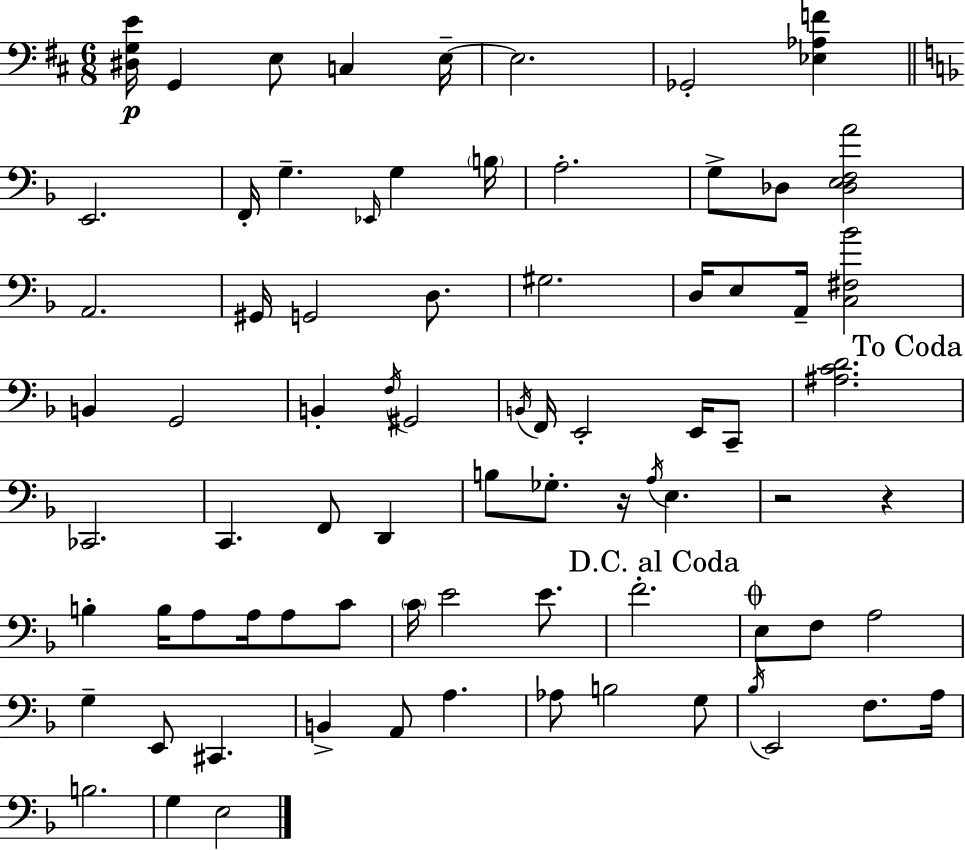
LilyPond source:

{
  \clef bass
  \numericTimeSignature
  \time 6/8
  \key d \major
  <dis g e'>16\p g,4 e8 c4 e16--~ | e2. | ges,2-. <ees aes f'>4 | \bar "||" \break \key f \major e,2. | f,16-. g4.-- \grace { ees,16 } g4 \parenthesize b16 | a2.-. | g8-> des8 <des e f a'>2 | \break a,2. | gis,16 g,2 d8. | gis2. | d16 e8 a,16-- <c fis bes'>2 | \break b,4 g,2 | b,4-. \acciaccatura { f16 } gis,2 | \acciaccatura { b,16 } f,16 e,2-. e,16 c,8-- | <ais c' d'>2. | \break \once \override Score.RehearsalMark.break-visibility = #begin-of-line-invisible \once \override Score.RehearsalMark.self-alignment-X = #RIGHT \mark "To Coda" ces,2. | c,4. f,8 d,4 | b8 ges8.-. r16 \acciaccatura { a16 } e4. | r2 r4 | \break b4-. b16 a8 a16 a8 c'8 | \parenthesize c'16 e'2 e'8. | f'2.-. | \once \override Score.RehearsalMark.break-visibility = #begin-of-line-invisible \once \override Score.RehearsalMark.self-alignment-X = #RIGHT \mark "D.C. al Coda" <>^\markup { \musicglyph "scripts.coda" } e8 f8 a2 | \break g4-- e,8 cis,4. | b,4-> a,8 a4. | aes8 b2 g8 | \acciaccatura { bes16 } e,2 f8. a16 | \break b2. | g4 e2 | \bar "|."
}